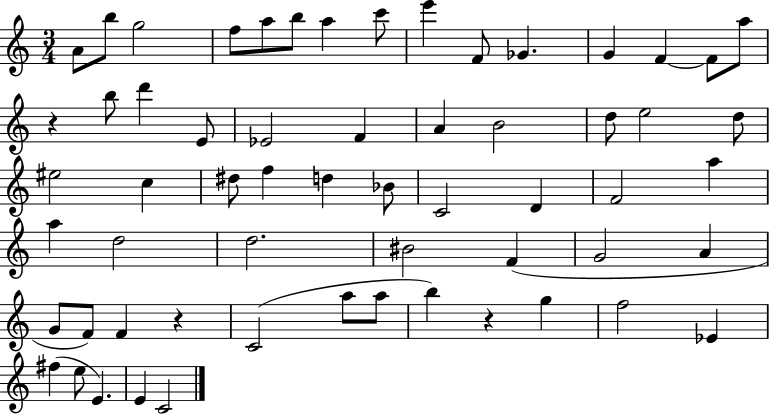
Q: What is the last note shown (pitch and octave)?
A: C4